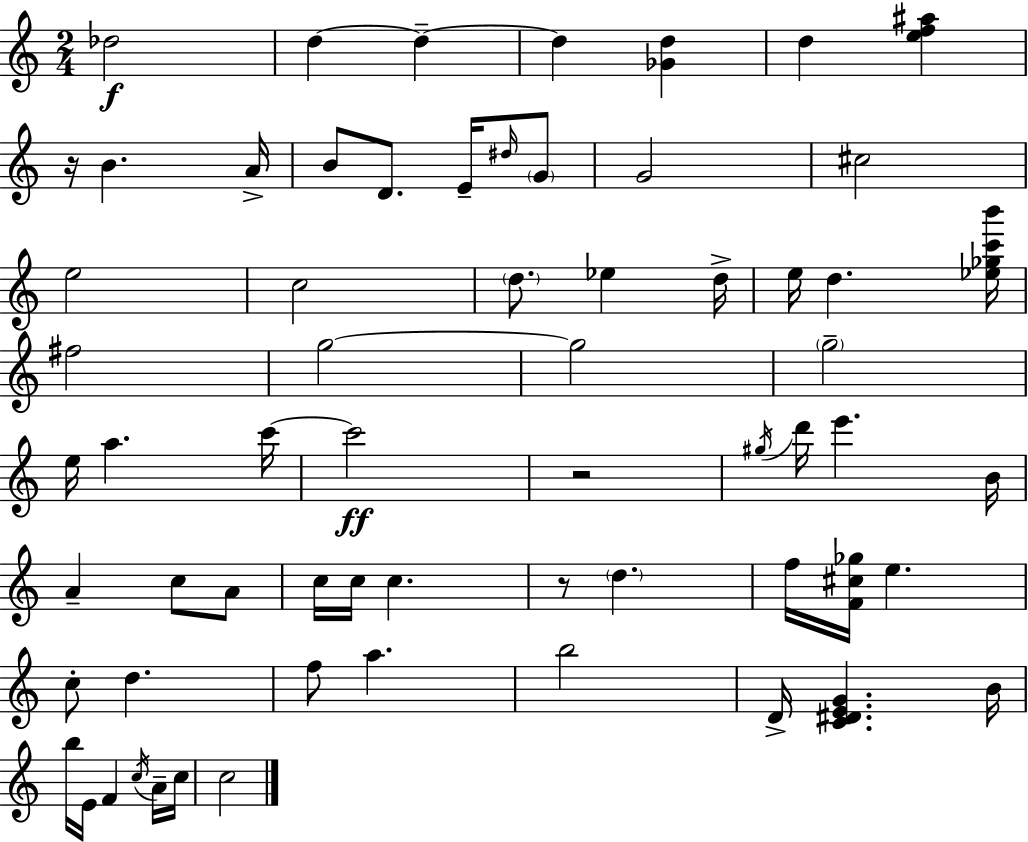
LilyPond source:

{
  \clef treble
  \numericTimeSignature
  \time 2/4
  \key a \minor
  des''2\f | d''4~ d''4--~ | d''4 <ges' d''>4 | d''4 <e'' f'' ais''>4 | \break r16 b'4. a'16-> | b'8 d'8. e'16-- \grace { dis''16 } \parenthesize g'8 | g'2 | cis''2 | \break e''2 | c''2 | \parenthesize d''8. ees''4 d''16-> | e''16 d''4. <ees'' ges'' c''' b'''>16 | \break fis''2 | g''2~ | g''2 | \parenthesize g''2-- | \break e''16 a''4. c'''16~ | c'''2\ff | r2 | \acciaccatura { gis''16 } d'''16 e'''4. b'16 | \break a'4-- c''8 a'8 | c''16 c''16 c''4. | r8 \parenthesize d''4. | f''16 <f' cis'' ges''>16 e''4. | \break c''8-. d''4. | f''8 a''4. | b''2 | d'16-> <c' dis' e' g'>4. b'16 | \break b''16 e'16 f'4 \acciaccatura { c''16 } a'16-- c''16 | c''2 | \bar "|."
}